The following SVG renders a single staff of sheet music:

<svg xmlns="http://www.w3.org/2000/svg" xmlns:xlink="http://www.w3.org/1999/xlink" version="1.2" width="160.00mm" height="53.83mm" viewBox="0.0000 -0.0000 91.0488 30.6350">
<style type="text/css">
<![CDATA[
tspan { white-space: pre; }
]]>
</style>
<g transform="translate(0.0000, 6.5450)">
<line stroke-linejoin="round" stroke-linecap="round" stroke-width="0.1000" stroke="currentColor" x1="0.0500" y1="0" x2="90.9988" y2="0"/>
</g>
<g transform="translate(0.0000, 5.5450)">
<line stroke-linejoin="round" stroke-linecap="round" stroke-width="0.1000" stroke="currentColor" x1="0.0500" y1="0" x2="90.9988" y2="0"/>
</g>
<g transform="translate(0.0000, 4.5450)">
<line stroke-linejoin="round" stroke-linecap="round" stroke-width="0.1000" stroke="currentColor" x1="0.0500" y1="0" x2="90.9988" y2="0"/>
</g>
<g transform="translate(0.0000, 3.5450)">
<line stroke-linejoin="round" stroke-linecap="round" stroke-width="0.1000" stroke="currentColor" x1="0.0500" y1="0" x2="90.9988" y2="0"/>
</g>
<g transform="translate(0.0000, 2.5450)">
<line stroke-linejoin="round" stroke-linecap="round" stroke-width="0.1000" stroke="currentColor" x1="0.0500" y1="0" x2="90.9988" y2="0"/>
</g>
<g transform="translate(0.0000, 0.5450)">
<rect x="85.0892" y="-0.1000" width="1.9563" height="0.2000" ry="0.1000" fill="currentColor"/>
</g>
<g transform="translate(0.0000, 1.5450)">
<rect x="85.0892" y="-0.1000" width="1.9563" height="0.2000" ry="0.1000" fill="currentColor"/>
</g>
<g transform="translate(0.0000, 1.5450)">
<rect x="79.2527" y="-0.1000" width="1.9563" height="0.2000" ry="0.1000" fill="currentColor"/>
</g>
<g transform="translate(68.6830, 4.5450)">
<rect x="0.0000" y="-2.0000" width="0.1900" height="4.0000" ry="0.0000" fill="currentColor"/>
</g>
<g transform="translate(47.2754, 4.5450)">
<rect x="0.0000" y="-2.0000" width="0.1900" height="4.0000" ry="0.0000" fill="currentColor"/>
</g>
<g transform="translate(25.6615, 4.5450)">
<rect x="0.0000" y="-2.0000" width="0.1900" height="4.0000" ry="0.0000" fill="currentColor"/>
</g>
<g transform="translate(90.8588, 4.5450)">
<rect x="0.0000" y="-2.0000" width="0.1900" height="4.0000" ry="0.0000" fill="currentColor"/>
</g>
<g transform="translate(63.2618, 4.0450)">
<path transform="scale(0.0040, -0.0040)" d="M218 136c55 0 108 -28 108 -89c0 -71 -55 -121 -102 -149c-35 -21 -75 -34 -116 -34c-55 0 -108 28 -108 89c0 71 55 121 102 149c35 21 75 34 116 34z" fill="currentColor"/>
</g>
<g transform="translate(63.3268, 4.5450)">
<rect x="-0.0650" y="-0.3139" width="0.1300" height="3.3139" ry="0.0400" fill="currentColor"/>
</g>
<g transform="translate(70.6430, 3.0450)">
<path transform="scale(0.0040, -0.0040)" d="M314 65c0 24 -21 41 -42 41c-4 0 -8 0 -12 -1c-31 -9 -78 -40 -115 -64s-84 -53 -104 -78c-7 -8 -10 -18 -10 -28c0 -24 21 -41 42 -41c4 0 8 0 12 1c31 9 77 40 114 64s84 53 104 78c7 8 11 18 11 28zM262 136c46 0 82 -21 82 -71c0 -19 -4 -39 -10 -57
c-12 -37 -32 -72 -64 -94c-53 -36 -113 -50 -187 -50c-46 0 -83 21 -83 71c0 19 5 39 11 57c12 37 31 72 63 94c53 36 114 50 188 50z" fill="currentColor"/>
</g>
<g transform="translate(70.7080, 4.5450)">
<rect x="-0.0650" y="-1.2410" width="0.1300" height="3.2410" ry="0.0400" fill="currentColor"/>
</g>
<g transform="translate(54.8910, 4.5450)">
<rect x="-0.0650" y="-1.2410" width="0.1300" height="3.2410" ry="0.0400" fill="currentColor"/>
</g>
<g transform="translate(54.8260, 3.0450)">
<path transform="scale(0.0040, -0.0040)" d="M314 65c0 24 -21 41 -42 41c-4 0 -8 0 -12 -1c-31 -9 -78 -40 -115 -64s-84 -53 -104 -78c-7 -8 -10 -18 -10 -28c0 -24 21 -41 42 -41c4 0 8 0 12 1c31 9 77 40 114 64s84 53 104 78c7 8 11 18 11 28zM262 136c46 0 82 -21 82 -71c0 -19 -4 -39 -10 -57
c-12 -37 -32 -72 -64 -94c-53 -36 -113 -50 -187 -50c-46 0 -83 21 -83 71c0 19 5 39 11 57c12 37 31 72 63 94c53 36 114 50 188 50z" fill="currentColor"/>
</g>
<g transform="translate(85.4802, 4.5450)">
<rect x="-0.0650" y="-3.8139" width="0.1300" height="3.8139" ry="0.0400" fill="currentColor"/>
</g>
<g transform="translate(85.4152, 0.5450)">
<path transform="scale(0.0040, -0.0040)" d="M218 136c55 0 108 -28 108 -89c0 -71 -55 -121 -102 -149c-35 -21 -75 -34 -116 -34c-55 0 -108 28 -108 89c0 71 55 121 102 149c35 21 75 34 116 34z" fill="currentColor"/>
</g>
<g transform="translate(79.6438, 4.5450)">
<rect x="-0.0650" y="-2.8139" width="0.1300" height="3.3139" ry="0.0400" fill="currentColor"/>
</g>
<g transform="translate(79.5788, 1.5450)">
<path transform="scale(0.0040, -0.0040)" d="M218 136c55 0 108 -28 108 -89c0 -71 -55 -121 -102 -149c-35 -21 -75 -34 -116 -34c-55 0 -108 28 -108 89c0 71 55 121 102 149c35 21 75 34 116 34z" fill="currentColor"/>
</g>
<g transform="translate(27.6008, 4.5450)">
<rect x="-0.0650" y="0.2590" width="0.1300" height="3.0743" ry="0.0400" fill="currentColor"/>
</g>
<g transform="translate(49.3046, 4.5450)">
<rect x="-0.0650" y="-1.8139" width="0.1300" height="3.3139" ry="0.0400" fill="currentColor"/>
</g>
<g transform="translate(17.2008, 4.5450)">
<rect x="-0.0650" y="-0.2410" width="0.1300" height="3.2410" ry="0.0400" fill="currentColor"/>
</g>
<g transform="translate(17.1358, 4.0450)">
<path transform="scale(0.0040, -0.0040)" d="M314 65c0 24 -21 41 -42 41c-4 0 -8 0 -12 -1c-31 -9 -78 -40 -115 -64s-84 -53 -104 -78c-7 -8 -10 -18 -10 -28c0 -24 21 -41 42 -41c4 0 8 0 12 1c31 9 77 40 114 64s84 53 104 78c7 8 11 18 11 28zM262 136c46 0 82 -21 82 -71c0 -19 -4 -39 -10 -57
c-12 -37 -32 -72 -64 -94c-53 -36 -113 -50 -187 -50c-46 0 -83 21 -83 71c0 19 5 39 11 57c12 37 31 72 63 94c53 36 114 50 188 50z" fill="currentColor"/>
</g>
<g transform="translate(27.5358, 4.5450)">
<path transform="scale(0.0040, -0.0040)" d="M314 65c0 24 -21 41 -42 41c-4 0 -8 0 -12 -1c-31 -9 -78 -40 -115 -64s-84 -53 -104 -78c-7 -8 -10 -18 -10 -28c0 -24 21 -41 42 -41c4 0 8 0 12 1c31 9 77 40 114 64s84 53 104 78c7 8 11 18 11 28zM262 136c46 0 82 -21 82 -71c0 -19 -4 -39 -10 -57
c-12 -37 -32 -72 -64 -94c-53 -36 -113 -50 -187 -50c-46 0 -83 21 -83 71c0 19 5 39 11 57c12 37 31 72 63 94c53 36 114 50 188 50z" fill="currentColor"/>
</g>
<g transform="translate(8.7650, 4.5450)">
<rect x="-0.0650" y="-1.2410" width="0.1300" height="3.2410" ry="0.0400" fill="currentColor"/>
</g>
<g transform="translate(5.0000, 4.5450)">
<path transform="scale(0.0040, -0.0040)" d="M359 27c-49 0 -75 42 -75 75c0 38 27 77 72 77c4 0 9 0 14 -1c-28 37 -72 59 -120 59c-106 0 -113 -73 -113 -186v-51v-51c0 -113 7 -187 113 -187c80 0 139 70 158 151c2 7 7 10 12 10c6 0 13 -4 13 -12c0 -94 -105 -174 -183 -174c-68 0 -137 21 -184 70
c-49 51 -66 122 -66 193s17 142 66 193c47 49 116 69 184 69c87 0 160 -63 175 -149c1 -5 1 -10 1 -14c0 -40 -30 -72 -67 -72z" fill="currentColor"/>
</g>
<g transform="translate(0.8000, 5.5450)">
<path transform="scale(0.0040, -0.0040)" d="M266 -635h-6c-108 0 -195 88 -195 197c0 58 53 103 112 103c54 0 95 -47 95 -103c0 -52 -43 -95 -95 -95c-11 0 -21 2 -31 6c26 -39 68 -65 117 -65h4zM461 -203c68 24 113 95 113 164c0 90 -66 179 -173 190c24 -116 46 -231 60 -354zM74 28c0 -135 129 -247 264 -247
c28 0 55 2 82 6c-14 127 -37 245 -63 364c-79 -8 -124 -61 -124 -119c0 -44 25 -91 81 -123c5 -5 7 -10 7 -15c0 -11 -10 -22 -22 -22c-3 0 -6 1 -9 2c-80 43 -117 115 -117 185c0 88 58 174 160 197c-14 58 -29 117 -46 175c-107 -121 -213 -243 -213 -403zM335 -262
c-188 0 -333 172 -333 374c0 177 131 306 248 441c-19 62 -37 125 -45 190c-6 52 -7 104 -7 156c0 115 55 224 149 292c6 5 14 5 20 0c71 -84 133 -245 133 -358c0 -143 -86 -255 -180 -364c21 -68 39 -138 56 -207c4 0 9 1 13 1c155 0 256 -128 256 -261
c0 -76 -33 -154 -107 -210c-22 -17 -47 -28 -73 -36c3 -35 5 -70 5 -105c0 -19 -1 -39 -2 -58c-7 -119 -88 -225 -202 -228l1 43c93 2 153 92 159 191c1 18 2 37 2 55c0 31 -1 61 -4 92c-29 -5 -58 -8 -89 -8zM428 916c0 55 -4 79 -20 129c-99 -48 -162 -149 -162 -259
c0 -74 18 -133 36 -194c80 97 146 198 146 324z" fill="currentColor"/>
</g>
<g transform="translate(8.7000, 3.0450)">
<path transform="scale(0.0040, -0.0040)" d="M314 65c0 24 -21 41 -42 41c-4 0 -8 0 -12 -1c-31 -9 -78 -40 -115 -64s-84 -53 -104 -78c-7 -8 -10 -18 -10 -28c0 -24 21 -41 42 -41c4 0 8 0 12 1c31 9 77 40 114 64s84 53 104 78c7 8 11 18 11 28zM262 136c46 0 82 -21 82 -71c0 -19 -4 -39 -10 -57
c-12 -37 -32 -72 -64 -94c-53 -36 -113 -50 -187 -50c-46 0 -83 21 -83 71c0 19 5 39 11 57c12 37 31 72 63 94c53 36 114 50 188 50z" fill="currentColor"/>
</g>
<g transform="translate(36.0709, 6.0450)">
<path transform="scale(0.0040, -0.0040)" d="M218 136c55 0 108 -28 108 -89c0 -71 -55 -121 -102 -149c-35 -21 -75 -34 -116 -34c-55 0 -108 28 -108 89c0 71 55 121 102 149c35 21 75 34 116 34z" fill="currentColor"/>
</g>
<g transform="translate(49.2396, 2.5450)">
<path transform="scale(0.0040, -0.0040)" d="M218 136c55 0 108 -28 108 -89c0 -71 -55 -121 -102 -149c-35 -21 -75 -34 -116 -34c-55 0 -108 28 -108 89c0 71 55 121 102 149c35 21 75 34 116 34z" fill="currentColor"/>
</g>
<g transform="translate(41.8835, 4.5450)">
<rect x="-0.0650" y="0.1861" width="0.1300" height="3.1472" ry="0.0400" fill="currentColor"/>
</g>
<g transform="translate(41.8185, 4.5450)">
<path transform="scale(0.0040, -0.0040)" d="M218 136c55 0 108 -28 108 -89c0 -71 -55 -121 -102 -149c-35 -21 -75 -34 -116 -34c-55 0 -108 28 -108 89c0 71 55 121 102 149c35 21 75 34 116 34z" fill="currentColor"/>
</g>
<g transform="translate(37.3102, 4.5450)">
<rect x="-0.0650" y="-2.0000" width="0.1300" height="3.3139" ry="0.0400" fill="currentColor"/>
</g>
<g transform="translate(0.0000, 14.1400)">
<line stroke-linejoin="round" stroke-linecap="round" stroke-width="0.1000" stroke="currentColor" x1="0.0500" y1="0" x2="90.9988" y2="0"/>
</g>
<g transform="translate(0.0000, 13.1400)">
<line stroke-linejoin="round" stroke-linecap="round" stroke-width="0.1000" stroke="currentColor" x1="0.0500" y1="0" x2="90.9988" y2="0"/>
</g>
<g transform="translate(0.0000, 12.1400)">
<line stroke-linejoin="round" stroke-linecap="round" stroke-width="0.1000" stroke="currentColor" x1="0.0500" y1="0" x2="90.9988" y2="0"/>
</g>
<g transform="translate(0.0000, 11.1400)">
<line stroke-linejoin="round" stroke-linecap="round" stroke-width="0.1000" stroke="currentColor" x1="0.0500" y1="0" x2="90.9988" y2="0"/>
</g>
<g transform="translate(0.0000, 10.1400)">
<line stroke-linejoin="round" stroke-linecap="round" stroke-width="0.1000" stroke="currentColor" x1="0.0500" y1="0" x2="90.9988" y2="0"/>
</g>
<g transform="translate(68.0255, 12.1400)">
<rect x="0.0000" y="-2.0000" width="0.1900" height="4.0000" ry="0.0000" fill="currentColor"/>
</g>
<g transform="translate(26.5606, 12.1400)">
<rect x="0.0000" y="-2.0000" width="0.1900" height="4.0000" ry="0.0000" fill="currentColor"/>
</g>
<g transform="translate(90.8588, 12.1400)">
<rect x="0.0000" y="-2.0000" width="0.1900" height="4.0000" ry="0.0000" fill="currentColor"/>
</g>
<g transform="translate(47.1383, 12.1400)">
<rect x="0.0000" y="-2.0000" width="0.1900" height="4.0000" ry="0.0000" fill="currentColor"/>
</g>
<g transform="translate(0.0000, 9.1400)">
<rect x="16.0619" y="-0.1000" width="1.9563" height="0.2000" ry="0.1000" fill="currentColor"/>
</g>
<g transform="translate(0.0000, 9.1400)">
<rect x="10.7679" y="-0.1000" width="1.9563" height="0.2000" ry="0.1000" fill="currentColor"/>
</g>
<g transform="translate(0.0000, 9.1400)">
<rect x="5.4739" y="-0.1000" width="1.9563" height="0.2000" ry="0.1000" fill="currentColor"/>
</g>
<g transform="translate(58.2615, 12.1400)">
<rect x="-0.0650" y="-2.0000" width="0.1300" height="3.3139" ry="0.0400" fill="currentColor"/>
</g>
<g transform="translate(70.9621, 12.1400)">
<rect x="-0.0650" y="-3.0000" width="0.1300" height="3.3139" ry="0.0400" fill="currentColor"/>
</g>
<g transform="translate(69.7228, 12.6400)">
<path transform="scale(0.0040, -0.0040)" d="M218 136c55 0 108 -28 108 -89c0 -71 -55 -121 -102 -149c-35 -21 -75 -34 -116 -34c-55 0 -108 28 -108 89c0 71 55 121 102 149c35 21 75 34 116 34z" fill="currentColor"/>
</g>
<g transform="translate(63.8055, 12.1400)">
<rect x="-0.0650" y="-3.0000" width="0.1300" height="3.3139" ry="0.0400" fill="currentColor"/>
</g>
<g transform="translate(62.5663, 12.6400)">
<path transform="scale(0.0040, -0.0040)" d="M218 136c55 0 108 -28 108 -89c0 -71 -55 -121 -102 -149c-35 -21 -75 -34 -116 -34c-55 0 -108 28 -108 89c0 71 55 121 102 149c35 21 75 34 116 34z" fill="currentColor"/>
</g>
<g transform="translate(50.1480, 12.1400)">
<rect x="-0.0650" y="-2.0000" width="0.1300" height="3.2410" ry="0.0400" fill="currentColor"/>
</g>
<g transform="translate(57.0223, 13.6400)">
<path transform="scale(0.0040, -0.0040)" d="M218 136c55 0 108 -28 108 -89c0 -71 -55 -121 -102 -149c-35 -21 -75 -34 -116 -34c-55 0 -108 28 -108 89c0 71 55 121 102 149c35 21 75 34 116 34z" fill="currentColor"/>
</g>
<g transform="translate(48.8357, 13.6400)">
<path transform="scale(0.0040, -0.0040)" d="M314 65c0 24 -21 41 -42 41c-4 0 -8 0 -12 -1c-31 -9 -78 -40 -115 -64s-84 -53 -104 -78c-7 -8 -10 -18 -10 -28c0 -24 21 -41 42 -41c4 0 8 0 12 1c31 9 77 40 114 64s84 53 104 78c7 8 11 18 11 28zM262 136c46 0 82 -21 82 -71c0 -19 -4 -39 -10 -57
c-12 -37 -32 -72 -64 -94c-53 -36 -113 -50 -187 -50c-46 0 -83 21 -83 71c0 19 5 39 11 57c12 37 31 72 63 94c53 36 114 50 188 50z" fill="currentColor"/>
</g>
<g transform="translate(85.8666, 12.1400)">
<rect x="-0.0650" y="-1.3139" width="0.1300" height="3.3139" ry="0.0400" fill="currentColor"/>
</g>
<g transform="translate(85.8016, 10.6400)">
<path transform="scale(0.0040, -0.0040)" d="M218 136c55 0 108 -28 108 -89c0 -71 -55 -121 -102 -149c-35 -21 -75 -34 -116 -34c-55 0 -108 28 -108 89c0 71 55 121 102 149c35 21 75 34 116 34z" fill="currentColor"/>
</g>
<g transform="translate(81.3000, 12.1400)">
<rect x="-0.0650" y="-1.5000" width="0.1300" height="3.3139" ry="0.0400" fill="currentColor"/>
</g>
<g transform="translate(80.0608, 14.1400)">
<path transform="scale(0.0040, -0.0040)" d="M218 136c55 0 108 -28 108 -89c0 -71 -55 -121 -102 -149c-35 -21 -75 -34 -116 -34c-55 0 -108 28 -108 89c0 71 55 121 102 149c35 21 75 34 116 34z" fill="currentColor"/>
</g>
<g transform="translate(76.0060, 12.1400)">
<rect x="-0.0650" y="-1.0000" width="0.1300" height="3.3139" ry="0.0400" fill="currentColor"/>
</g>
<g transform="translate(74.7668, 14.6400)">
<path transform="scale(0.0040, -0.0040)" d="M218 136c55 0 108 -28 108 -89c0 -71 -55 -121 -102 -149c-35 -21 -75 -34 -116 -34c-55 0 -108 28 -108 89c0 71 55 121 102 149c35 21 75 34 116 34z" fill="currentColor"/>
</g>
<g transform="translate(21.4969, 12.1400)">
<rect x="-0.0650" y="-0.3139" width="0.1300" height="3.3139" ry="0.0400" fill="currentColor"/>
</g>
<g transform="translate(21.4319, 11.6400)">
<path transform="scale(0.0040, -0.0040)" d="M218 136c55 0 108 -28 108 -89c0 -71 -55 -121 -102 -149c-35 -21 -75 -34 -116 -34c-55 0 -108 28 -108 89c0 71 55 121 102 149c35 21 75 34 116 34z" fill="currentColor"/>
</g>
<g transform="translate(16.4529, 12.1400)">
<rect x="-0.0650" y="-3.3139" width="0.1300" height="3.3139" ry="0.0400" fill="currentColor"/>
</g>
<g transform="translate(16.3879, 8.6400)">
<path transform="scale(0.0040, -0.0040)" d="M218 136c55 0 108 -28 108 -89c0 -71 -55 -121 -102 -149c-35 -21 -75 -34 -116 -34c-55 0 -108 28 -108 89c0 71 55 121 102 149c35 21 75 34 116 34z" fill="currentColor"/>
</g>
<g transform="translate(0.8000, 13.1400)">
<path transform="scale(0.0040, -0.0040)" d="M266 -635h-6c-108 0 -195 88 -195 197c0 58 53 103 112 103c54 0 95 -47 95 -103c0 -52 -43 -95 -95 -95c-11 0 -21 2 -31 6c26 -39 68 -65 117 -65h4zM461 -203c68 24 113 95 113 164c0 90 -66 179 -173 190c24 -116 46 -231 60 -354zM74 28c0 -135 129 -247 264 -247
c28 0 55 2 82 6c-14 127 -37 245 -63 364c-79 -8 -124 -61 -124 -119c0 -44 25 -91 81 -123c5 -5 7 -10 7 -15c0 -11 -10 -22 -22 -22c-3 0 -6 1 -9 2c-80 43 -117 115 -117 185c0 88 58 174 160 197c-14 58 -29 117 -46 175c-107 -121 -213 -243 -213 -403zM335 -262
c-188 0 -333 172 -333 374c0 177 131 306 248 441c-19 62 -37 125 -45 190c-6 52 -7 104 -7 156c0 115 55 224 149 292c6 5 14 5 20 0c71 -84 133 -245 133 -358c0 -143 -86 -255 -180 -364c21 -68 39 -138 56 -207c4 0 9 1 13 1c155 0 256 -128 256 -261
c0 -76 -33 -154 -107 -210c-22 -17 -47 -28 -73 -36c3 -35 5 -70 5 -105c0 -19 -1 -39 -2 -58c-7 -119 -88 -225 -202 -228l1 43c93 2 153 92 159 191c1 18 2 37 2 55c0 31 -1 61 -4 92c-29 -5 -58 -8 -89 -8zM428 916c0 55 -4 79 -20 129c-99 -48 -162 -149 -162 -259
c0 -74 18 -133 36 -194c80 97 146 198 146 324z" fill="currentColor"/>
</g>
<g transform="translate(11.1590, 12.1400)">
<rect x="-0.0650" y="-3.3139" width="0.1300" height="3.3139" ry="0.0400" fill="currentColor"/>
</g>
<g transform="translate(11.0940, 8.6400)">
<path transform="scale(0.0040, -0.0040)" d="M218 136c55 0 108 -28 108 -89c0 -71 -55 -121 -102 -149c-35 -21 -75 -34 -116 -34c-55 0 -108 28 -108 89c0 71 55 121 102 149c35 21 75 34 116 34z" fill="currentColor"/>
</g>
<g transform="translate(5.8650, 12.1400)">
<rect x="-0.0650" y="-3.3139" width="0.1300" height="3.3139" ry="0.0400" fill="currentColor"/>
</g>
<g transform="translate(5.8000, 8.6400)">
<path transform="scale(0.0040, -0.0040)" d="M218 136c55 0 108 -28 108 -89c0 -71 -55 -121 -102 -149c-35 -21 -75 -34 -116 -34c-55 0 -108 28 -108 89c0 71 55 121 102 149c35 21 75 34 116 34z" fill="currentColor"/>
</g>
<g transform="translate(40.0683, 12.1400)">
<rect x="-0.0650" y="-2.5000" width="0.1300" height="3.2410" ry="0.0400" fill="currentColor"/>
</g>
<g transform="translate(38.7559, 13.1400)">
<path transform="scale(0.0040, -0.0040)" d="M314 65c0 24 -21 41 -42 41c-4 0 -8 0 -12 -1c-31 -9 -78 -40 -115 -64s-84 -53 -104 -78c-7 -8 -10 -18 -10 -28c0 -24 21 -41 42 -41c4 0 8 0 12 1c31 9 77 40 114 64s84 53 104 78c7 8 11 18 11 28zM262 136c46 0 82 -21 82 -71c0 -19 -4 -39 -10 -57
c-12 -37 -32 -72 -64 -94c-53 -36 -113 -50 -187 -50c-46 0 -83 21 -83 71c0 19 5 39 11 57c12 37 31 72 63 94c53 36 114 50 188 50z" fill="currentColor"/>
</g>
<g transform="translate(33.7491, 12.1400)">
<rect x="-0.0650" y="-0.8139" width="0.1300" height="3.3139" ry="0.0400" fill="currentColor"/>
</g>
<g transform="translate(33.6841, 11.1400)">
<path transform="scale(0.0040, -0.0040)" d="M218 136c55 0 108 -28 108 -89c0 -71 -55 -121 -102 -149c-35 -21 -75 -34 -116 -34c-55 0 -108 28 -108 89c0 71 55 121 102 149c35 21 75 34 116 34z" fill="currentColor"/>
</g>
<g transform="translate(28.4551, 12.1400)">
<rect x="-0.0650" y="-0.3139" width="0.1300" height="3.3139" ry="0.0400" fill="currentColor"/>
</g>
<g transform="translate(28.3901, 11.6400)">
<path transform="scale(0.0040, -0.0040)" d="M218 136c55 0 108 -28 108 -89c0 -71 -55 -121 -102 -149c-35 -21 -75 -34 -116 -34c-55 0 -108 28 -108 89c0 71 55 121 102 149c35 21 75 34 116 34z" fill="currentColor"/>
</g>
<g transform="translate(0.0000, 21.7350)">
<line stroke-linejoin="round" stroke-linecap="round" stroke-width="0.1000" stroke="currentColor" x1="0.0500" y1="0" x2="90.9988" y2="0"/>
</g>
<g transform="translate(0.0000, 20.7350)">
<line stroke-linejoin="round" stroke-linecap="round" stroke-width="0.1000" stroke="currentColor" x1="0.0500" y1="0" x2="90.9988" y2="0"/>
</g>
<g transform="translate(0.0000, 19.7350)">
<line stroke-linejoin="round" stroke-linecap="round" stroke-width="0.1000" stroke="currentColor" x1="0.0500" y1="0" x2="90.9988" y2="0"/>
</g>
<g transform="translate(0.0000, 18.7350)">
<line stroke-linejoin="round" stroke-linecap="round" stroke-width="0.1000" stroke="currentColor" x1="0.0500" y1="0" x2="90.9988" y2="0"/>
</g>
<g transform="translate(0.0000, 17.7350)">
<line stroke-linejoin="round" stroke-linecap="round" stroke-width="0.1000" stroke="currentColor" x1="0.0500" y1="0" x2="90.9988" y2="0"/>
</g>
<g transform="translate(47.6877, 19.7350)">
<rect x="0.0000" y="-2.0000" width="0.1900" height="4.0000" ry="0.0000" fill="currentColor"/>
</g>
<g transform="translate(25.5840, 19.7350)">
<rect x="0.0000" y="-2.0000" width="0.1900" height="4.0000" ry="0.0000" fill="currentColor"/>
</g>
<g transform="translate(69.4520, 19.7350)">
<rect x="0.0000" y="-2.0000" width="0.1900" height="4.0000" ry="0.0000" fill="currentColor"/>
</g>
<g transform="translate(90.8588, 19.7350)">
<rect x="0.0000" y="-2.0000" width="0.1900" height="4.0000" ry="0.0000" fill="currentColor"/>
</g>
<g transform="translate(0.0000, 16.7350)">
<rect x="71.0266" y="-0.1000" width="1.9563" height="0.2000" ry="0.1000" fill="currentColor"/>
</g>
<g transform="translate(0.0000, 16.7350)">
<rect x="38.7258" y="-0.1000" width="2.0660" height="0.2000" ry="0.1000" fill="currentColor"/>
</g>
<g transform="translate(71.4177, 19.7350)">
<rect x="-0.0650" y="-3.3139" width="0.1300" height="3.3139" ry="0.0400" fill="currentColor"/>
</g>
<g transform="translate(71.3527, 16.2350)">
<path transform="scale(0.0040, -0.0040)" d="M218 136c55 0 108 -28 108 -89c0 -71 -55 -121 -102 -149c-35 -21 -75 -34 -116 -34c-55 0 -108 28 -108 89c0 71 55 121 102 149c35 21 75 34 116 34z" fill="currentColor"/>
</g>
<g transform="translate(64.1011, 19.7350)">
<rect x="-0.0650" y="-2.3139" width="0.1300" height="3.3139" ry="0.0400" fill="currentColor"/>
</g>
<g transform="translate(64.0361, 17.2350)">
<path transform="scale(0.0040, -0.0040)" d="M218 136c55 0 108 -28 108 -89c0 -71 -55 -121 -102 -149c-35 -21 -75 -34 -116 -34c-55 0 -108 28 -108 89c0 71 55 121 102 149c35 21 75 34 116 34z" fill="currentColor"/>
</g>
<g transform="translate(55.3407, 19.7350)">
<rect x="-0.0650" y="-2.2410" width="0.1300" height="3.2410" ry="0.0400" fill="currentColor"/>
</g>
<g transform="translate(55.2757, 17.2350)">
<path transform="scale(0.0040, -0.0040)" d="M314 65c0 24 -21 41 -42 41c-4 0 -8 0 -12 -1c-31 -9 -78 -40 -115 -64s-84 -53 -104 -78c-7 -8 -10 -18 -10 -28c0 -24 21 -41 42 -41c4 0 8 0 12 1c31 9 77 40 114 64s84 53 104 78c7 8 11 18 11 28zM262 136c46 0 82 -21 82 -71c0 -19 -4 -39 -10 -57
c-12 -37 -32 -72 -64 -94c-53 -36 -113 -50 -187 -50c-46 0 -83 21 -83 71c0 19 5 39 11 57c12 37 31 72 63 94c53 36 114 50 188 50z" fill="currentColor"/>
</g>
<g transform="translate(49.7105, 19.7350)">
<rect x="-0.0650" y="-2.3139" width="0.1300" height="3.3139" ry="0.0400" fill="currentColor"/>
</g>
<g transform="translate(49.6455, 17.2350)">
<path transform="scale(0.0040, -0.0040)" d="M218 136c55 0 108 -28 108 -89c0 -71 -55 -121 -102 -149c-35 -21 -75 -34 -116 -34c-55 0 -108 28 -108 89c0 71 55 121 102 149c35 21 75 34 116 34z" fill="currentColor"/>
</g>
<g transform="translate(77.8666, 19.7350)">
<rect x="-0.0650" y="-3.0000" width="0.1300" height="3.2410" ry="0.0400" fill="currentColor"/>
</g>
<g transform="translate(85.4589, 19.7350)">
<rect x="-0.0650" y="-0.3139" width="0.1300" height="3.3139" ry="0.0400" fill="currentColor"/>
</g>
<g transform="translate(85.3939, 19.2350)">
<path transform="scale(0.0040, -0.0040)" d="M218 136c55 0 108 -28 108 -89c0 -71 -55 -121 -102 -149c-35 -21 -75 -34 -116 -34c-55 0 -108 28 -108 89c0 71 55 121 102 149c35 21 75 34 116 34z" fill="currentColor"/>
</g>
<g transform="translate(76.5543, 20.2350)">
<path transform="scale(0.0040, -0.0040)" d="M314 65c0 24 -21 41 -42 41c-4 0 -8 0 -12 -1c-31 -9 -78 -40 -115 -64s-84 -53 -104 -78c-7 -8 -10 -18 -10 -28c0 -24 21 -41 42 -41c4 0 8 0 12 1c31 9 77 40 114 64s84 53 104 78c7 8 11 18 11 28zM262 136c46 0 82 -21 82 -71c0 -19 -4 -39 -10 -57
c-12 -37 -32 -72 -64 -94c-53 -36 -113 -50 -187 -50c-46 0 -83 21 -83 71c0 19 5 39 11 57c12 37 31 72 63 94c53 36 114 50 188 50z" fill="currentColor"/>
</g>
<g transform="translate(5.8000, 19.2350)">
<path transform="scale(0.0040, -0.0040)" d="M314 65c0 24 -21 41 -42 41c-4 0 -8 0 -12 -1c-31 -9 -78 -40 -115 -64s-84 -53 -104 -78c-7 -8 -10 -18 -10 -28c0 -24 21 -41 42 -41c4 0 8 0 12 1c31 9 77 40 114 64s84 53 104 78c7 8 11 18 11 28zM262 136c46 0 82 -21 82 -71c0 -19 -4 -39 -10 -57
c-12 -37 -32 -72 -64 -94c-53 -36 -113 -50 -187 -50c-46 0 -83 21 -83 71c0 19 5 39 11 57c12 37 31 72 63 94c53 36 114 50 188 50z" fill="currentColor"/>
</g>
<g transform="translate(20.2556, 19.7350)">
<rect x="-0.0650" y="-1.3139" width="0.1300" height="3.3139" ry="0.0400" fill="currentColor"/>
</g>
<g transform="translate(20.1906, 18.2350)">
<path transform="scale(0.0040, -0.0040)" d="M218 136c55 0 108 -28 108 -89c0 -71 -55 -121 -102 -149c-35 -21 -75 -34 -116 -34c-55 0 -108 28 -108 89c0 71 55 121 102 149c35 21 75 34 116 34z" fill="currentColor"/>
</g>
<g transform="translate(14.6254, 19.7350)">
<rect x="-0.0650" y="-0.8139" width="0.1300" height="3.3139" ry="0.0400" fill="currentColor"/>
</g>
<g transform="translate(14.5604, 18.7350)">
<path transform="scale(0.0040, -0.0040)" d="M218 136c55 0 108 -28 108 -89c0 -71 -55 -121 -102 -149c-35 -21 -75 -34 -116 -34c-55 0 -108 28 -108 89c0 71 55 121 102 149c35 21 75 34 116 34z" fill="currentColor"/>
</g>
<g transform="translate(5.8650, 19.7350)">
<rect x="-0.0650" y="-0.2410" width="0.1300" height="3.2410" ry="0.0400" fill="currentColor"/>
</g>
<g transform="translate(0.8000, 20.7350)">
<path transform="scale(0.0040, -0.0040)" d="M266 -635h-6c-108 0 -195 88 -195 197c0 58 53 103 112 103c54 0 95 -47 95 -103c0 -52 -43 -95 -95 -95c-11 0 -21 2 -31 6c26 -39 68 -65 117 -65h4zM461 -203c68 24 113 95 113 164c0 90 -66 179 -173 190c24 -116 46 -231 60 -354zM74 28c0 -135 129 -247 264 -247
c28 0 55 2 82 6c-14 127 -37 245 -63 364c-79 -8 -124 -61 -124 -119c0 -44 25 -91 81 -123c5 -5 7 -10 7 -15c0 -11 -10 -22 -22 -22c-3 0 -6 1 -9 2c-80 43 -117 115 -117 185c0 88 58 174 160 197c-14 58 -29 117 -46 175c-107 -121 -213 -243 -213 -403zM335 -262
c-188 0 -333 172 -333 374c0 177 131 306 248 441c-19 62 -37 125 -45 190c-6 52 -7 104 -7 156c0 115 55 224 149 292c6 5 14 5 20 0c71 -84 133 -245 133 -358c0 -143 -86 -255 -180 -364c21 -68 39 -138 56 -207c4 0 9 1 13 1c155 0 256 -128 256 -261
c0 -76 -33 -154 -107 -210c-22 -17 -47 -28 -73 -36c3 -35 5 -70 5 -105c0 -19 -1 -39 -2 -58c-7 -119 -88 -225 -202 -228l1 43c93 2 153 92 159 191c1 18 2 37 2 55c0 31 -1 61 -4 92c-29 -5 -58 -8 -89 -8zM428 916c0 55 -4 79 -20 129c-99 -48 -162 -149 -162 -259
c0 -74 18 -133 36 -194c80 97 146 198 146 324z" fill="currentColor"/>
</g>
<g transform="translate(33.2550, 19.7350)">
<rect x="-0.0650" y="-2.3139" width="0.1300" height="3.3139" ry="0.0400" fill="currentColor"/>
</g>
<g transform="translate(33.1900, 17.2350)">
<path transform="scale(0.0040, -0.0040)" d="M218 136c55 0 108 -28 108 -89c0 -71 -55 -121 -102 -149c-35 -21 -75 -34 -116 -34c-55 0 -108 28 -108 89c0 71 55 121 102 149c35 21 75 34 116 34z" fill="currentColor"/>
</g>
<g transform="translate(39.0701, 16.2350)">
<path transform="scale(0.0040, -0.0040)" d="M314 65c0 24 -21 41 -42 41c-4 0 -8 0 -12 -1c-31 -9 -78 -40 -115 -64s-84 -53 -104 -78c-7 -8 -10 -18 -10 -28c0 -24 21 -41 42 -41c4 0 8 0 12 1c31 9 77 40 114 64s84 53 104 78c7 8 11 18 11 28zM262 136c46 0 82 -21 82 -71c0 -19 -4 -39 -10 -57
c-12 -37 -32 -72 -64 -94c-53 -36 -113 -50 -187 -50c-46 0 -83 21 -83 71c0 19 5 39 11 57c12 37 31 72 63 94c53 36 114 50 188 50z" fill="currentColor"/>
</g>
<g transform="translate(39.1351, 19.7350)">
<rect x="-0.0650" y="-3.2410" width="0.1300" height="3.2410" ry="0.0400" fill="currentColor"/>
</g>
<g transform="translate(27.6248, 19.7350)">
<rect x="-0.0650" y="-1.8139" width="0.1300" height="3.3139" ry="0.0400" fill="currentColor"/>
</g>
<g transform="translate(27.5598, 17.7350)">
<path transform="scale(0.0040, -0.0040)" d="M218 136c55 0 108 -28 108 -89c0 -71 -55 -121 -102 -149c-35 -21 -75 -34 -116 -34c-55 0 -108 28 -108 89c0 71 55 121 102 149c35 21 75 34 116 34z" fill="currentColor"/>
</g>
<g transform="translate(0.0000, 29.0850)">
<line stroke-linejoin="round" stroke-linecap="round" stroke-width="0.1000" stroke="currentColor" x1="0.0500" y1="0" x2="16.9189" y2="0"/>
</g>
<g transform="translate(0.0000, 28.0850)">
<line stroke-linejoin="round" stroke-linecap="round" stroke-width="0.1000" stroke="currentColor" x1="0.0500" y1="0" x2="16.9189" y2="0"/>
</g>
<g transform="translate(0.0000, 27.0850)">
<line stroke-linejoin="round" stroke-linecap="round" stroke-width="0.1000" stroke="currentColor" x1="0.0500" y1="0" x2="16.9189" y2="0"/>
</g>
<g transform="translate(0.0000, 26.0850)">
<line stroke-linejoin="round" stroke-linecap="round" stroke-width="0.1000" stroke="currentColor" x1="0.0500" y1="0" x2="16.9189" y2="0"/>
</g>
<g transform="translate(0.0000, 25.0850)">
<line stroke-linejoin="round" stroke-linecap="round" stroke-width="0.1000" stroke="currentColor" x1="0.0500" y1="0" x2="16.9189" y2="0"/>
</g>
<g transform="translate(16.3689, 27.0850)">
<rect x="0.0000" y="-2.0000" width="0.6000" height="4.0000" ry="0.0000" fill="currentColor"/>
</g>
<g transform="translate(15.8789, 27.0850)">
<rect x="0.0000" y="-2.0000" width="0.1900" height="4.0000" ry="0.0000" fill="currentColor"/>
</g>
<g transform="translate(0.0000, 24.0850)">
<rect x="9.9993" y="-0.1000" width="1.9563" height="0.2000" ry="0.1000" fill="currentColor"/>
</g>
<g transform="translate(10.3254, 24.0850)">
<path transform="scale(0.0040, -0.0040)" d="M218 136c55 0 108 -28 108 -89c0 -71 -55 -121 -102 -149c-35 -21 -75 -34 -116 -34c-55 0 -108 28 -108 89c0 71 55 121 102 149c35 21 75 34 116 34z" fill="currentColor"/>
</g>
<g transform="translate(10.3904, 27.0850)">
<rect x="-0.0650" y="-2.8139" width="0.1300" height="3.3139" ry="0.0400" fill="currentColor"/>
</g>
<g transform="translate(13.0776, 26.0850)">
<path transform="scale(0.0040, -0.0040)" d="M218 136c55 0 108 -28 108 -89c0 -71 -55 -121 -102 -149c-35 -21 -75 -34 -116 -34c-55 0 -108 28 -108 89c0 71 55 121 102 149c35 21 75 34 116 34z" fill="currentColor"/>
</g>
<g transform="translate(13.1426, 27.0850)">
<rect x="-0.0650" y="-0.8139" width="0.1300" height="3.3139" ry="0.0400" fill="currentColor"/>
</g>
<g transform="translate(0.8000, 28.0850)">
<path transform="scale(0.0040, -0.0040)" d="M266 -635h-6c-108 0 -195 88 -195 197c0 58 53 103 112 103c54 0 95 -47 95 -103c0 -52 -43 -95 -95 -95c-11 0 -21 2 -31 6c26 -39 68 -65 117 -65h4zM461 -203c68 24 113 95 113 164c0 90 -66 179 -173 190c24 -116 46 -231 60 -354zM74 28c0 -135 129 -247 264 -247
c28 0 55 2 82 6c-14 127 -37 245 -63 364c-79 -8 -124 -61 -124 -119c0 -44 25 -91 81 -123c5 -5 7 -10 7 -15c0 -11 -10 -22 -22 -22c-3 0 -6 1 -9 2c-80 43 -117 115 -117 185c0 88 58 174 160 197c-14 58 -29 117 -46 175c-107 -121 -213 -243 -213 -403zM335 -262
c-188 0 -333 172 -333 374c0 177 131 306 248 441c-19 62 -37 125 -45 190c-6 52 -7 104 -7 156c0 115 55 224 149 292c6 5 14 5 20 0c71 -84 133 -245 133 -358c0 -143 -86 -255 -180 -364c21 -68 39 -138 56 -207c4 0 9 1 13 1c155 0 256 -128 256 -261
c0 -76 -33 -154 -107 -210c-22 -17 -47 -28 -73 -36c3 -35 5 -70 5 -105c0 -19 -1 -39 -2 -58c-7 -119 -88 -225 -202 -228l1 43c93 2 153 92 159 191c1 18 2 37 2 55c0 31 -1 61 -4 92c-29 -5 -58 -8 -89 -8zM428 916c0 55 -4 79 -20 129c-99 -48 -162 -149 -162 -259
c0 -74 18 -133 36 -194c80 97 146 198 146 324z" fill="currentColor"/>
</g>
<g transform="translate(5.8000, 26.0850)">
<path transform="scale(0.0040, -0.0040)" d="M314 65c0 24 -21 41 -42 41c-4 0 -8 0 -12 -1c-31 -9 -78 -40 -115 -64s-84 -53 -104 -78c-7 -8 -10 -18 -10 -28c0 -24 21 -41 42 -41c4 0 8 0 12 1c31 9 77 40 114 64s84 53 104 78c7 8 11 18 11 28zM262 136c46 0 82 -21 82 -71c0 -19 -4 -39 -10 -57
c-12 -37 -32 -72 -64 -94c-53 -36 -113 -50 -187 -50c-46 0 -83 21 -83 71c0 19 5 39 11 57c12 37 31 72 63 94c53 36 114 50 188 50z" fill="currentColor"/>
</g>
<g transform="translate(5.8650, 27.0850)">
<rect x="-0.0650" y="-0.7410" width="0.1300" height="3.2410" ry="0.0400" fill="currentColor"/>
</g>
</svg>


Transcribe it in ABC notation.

X:1
T:
M:C
L:1/8
K:C
e4 c4 | B4 F2 B2 | f2 e4 c2 | e4 a2 c'2 |
b2 b2 b2 c2 | c2 d2 G4 | F4 F2 A2 | A2 D2 E2 e2 |
c4 d2 e2 | f2 g2 b4 | g2 g4 g2 | b2 A4 c2 |
d4 a2 d2 |]